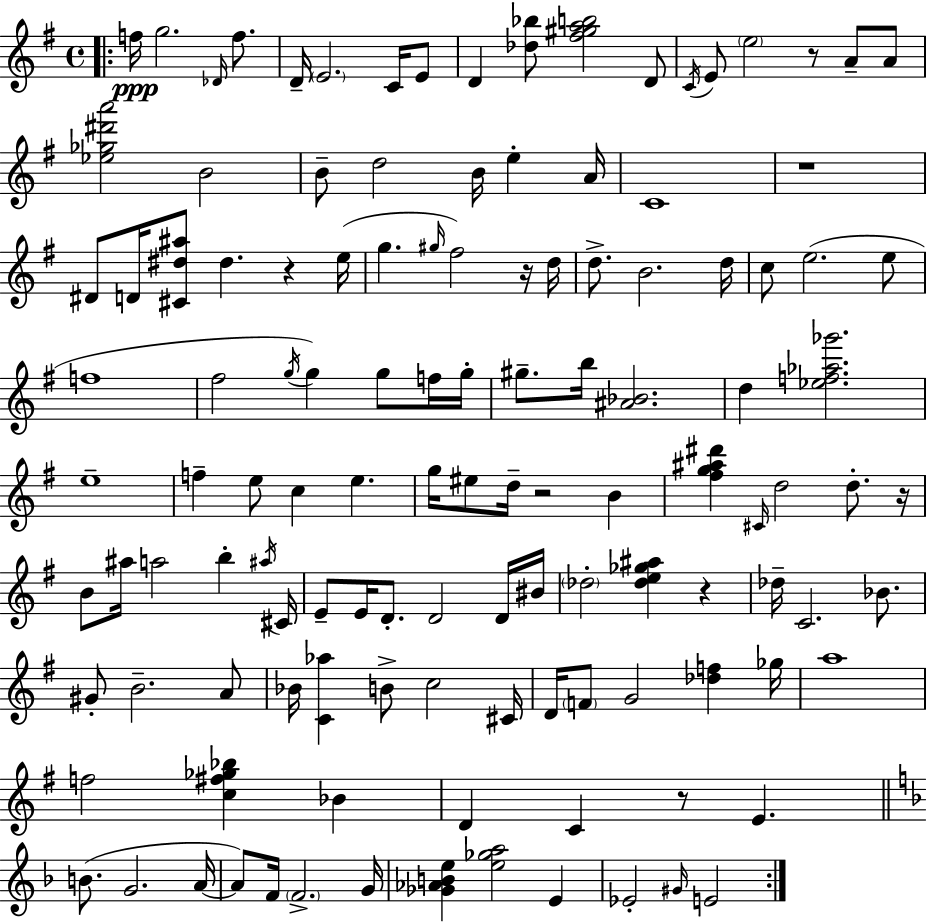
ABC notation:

X:1
T:
M:C
L:1/8
K:G
|: !ppp!=f/2 g6 {_D/2} =f3/2 | !tenuto!D/2 E6 C/2 E | D2 [_d_b] [f^ga=b]4 =D | {/C/2} E e4 z !tenuto!A A |
[_e_g^d'a']4 B4 | !tenuto!B d4 B/2 .e2 A/2 | C8 | z8 |
^D =D/2 [^C^d^a] ^d3 z2 (e/2 | g3 {^g/2} f4) z/2 d/2 | !accent!d3/2 B6 d/2 | c (e6 e |
=f8 | f4 {/g/2} g2) g =f/2 .g/2 | !tenuto!^g3/2 b/2 [^A_B]6 | d2 [_e=f_a_g']6 |
!tenuto!e8 | !tenuto!=f2 e c2 e3 | g/2 ^e !tenuto!d/2 z4 B2 | [fg^a^d']2 {^C/2} =d4 .=d3/2 z/2 |
B ^a/2 =a4 .b2 {/^a/2} ^C/2 | !tenuto!E E/2 .D3/2 D4 D/2 ^B/2 | ._d4 [_de_g^a]2 z2 | !tenuto!_d/2 C6 _B3/2 |
.^G !tenuto!B6 A | _B/2 [C_a]2 !accent!=B c4 ^C/2 | D/2 =F G4 [_d=f]2 _g/2 | a8 |
=f4 [c^f_g_b]2 _B2 | D2 C2 z E3 ||
K:F
(=B3/2 G6 A/2- | A) F/2 !accent!F6 G/2 | [_G_A=Be]2 [e_g=a]4 E2 | ._E4 {^G/2} =E4 :|